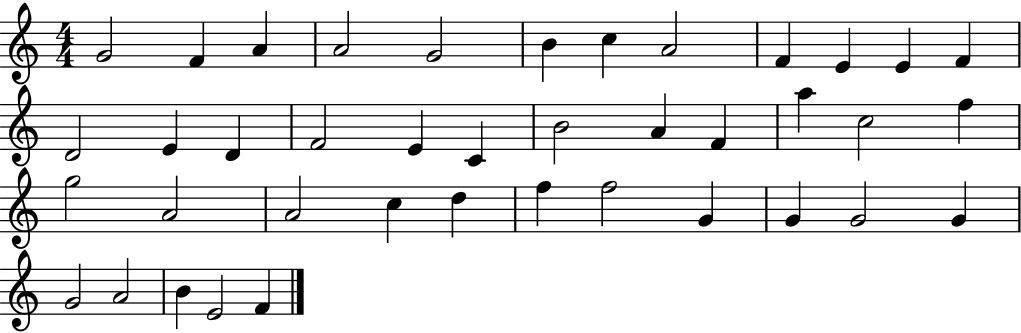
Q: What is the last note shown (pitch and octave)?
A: F4